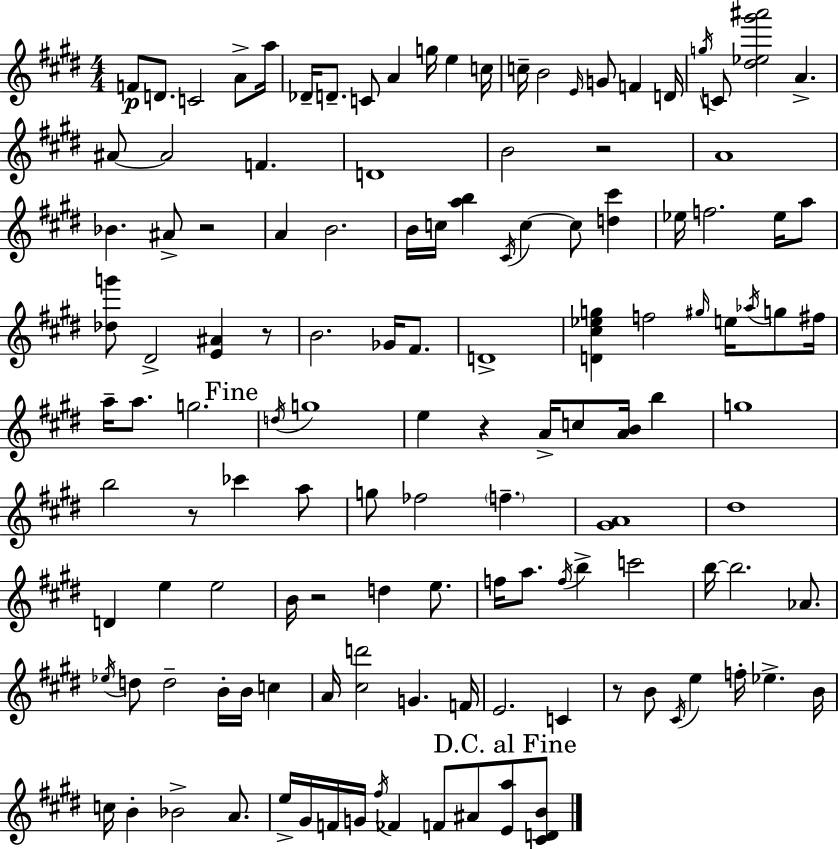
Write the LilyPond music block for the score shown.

{
  \clef treble
  \numericTimeSignature
  \time 4/4
  \key e \major
  f'8\p d'8. c'2 a'8-> a''16 | des'16-- d'8.-- c'8 a'4 g''16 e''4 c''16 | c''16-- b'2 \grace { e'16 } g'8 f'4 d'16 | \acciaccatura { g''16 } c'8 <dis'' ees'' gis''' ais'''>2 a'4.-> | \break ais'8~ ais'2 f'4. | d'1 | b'2 r2 | a'1 | \break bes'4. ais'8-> r2 | a'4 b'2. | b'16 c''16 <a'' b''>4 \acciaccatura { cis'16 } c''4~ c''8 <d'' cis'''>4 | ees''16 f''2. ees''16 a''8 | \break <des'' g'''>8 dis'2-> <e' ais'>4 r8 | b'2. ges'16 fis'8. | d'1-> | <d' cis'' ees'' g''>4 f''2 \grace { gis''16 } e''16 \acciaccatura { aes''16 } g''8 fis''16 | \break a''16-- a''8. g''2. | \once \override Score.RehearsalMark.break-visibility = #begin-of-line-invisible \once \override Score.RehearsalMark.self-alignment-X = #RIGHT \mark "Fine" \acciaccatura { d''16 } g''1 | e''4 r4 a'16-> c''8 <a' b'>16 b''4 | g''1 | \break b''2 r8 ces'''4 a''8 | g''8 fes''2 \parenthesize f''4.-- | <gis' a'>1 | dis''1 | \break d'4 e''4 e''2 | b'16 r2 d''4 e''8. | f''16 a''8. \acciaccatura { f''16 } b''4-> c'''2 | b''16~ b''2. aes'8. | \break \acciaccatura { ees''16 } d''8 d''2-- b'16-. b'16 c''4 | a'16 <cis'' d'''>2 g'4. f'16 | e'2. c'4 | r8 b'8 \acciaccatura { cis'16 } e''4 f''16-. ees''4.-> b'16 | \break c''16 b'4-. bes'2-> a'8. | e''16-> gis'16 f'16 g'16 \acciaccatura { fis''16 } fes'4 f'8 ais'8 <e' a''>8 <cis' d' b'>8 | \once \override Score.RehearsalMark.break-visibility = #begin-of-line-invisible \once \override Score.RehearsalMark.self-alignment-X = #RIGHT \mark "D.C. al Fine" \bar "|."
}